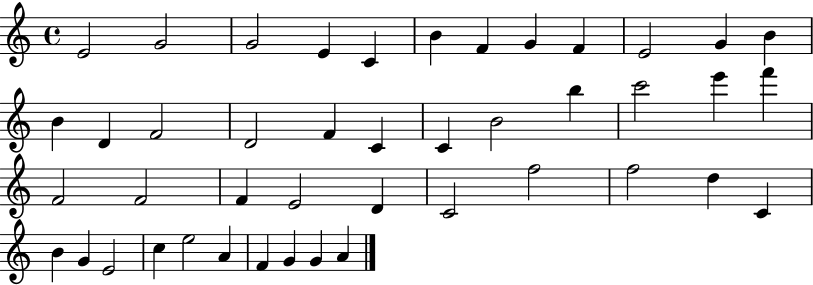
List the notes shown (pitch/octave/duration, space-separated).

E4/h G4/h G4/h E4/q C4/q B4/q F4/q G4/q F4/q E4/h G4/q B4/q B4/q D4/q F4/h D4/h F4/q C4/q C4/q B4/h B5/q C6/h E6/q F6/q F4/h F4/h F4/q E4/h D4/q C4/h F5/h F5/h D5/q C4/q B4/q G4/q E4/h C5/q E5/h A4/q F4/q G4/q G4/q A4/q